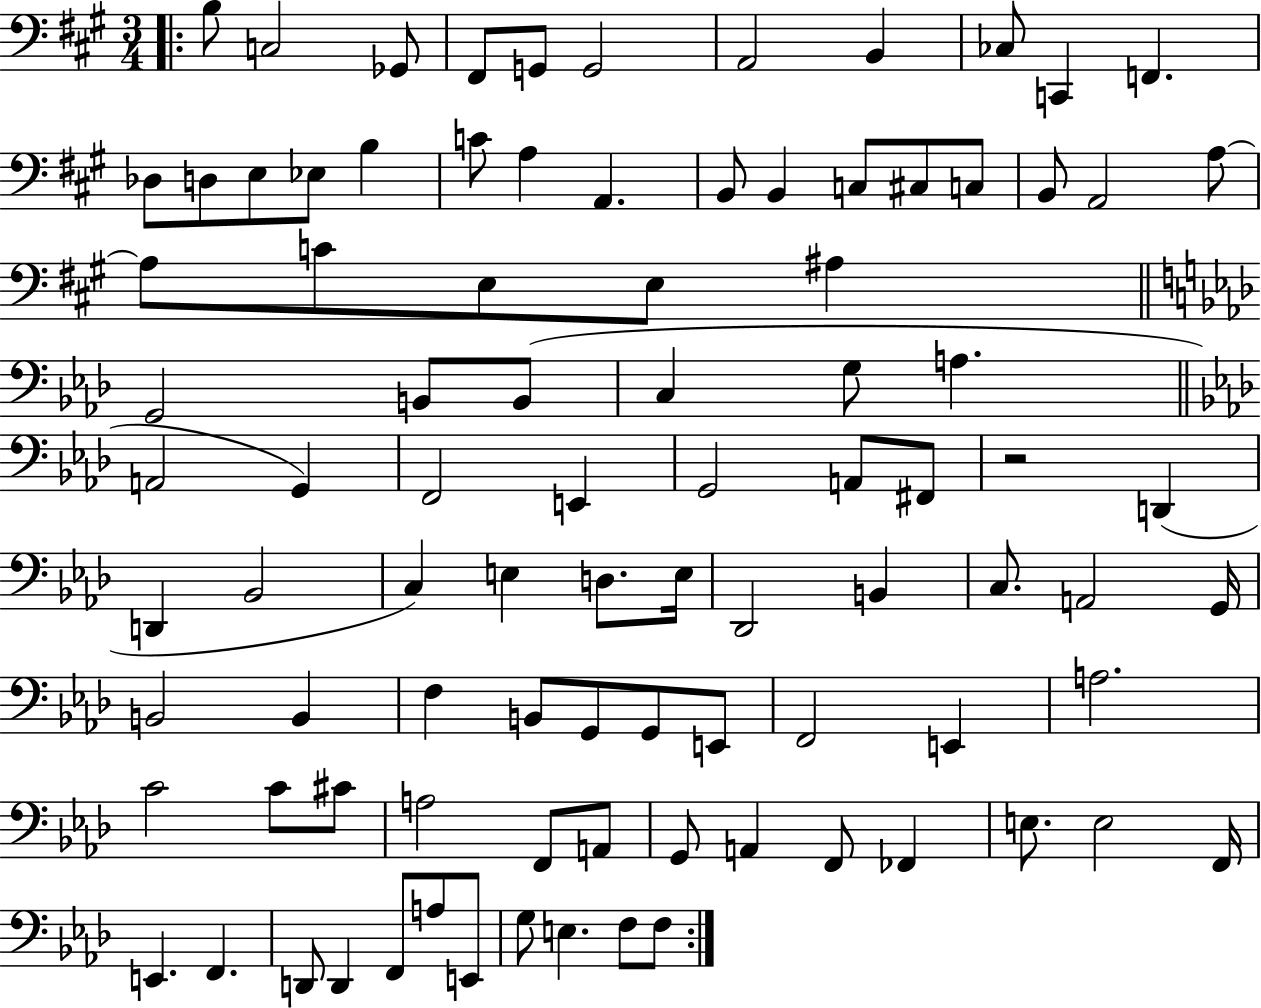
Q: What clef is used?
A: bass